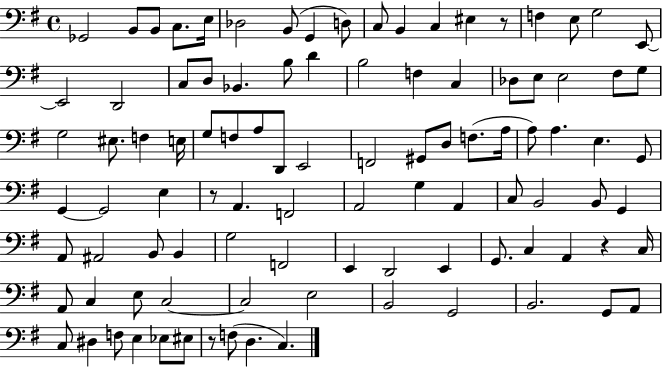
Gb2/h B2/e B2/e C3/e. E3/s Db3/h B2/e G2/q D3/e C3/e B2/q C3/q E#3/q R/e F3/q E3/e G3/h E2/e E2/h D2/h C3/e D3/e Bb2/q. B3/e D4/q B3/h F3/q C3/q Db3/e E3/e E3/h F#3/e G3/e G3/h E#3/e. F3/q E3/s G3/e F3/e A3/e D2/e E2/h F2/h G#2/e D3/e F3/e. A3/s A3/e A3/q. E3/q. G2/e G2/q G2/h E3/q R/e A2/q. F2/h A2/h G3/q A2/q C3/e B2/h B2/e G2/q A2/e A#2/h B2/e B2/q G3/h F2/h E2/q D2/h E2/q G2/e. C3/q A2/q R/q C3/s A2/e C3/q E3/e C3/h C3/h E3/h B2/h G2/h B2/h. G2/e A2/e C3/e D#3/q F3/e E3/q Eb3/e E#3/e R/e F3/e D3/q. C3/q.